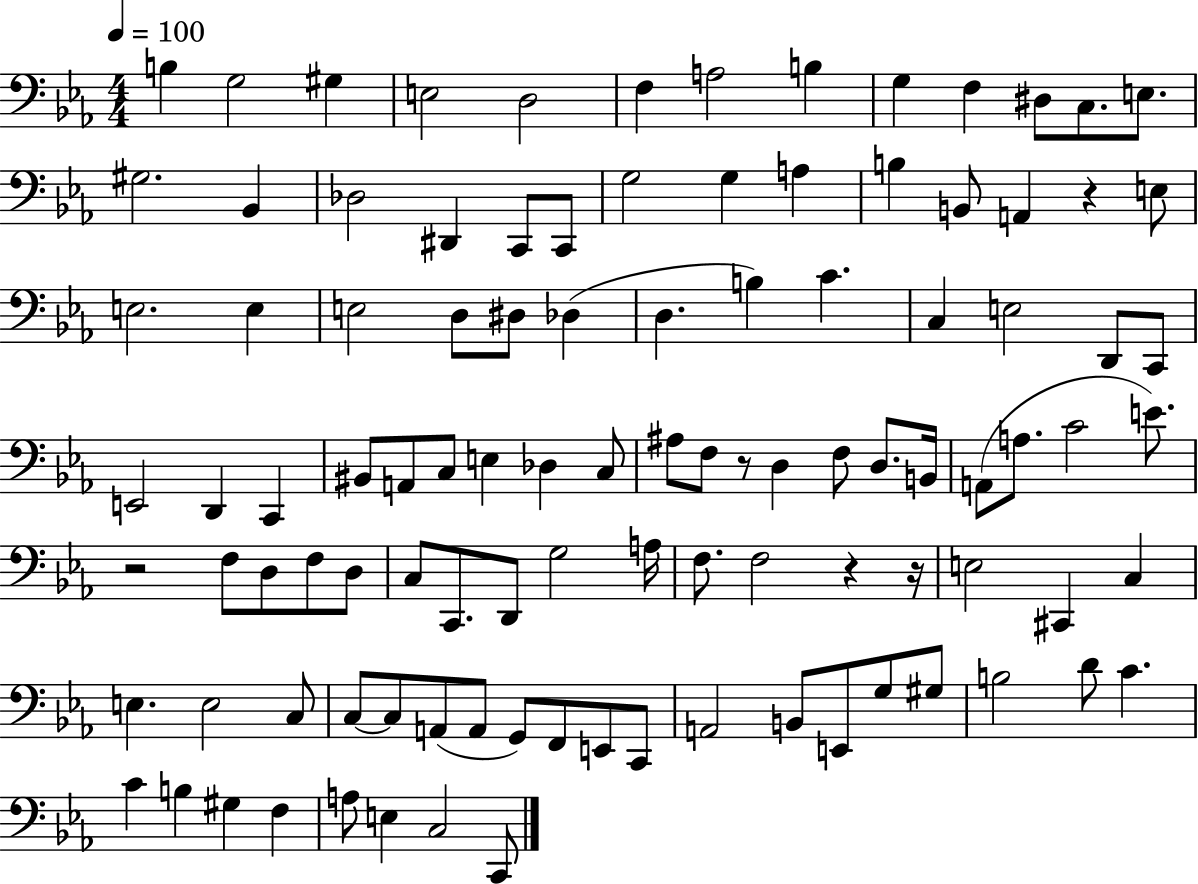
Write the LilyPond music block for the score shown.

{
  \clef bass
  \numericTimeSignature
  \time 4/4
  \key ees \major
  \tempo 4 = 100
  b4 g2 gis4 | e2 d2 | f4 a2 b4 | g4 f4 dis8 c8. e8. | \break gis2. bes,4 | des2 dis,4 c,8 c,8 | g2 g4 a4 | b4 b,8 a,4 r4 e8 | \break e2. e4 | e2 d8 dis8 des4( | d4. b4) c'4. | c4 e2 d,8 c,8 | \break e,2 d,4 c,4 | bis,8 a,8 c8 e4 des4 c8 | ais8 f8 r8 d4 f8 d8. b,16 | a,8( a8. c'2 e'8.) | \break r2 f8 d8 f8 d8 | c8 c,8. d,8 g2 a16 | f8. f2 r4 r16 | e2 cis,4 c4 | \break e4. e2 c8 | c8~ c8 a,8( a,8 g,8) f,8 e,8 c,8 | a,2 b,8 e,8 g8 gis8 | b2 d'8 c'4. | \break c'4 b4 gis4 f4 | a8 e4 c2 c,8 | \bar "|."
}